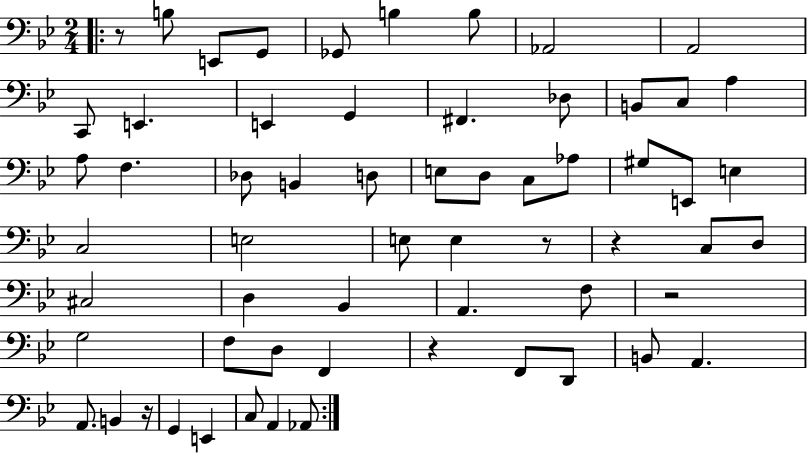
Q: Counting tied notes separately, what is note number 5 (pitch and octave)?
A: B3